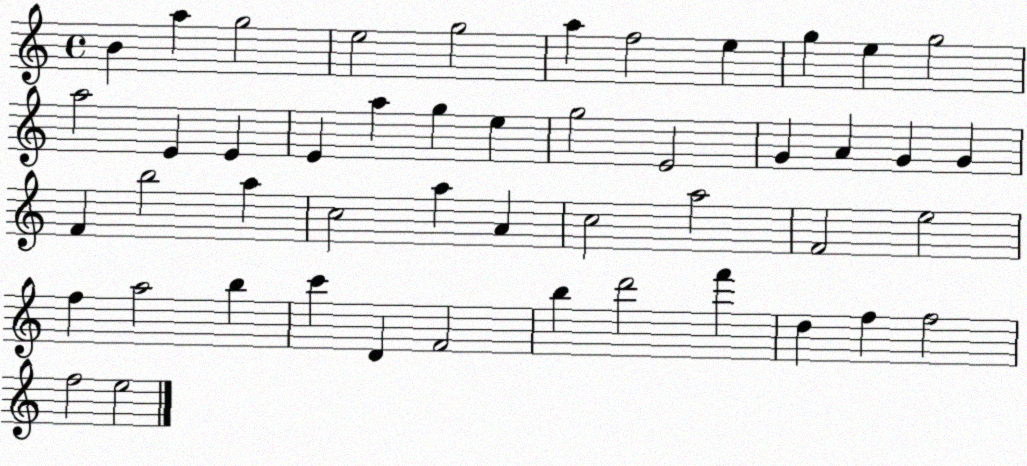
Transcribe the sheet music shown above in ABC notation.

X:1
T:
M:C
L:1/8
K:C
B2 a2 g4 | e4 g4 | a2 f4 e2 | g2 e2 g4 |
a4 E2 E2 | E2 a2 g2 e2 | g4 E4 | G2 A2 G2 G2 |
F2 b4 a2 | c4 a2 A2 | c4 a4 | F4 e4 |
f2 a4 b2 | c'2 D2 F4 | b2 d'4 f'2 | d2 f2 f4 |
f4 e4 |]